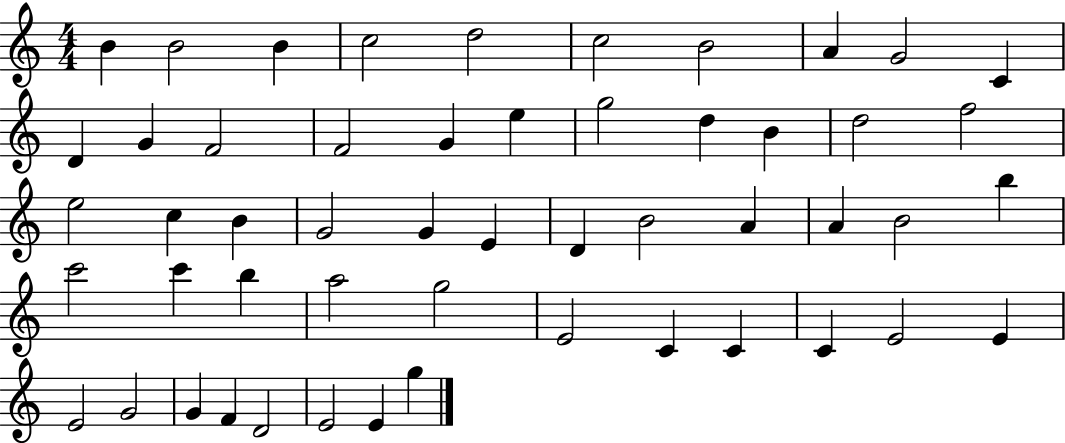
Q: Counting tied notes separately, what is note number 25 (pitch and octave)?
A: G4